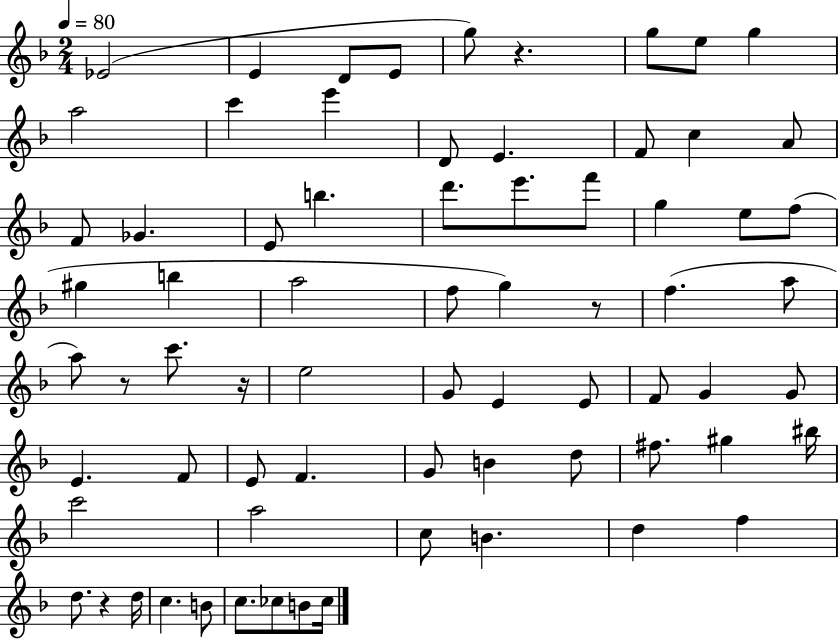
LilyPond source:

{
  \clef treble
  \numericTimeSignature
  \time 2/4
  \key f \major
  \tempo 4 = 80
  ees'2( | e'4 d'8 e'8 | g''8) r4. | g''8 e''8 g''4 | \break a''2 | c'''4 e'''4 | d'8 e'4. | f'8 c''4 a'8 | \break f'8 ges'4. | e'8 b''4. | d'''8. e'''8. f'''8 | g''4 e''8 f''8( | \break gis''4 b''4 | a''2 | f''8 g''4) r8 | f''4.( a''8 | \break a''8) r8 c'''8. r16 | e''2 | g'8 e'4 e'8 | f'8 g'4 g'8 | \break e'4. f'8 | e'8 f'4. | g'8 b'4 d''8 | fis''8. gis''4 bis''16 | \break c'''2 | a''2 | c''8 b'4. | d''4 f''4 | \break d''8. r4 d''16 | c''4. b'8 | c''8. ces''8 b'8 ces''16 | \bar "|."
}